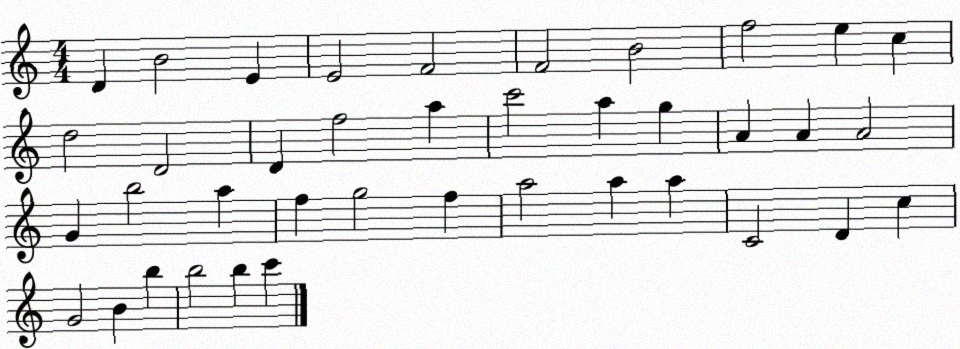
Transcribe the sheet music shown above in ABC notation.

X:1
T:
M:4/4
L:1/8
K:C
D2 B4 E2 | E4 F4 | F4 B4 | f4 e2 c2 |
d4 D4 | D2 f4 a2 | c'4 a2 g2 | A2 A2 A4 |
G2 b4 a2 | f2 g4 f2 | a4 a2 a2 | C4 D2 c2 |
G4 B2 b2 | b4 b2 c'2 |]